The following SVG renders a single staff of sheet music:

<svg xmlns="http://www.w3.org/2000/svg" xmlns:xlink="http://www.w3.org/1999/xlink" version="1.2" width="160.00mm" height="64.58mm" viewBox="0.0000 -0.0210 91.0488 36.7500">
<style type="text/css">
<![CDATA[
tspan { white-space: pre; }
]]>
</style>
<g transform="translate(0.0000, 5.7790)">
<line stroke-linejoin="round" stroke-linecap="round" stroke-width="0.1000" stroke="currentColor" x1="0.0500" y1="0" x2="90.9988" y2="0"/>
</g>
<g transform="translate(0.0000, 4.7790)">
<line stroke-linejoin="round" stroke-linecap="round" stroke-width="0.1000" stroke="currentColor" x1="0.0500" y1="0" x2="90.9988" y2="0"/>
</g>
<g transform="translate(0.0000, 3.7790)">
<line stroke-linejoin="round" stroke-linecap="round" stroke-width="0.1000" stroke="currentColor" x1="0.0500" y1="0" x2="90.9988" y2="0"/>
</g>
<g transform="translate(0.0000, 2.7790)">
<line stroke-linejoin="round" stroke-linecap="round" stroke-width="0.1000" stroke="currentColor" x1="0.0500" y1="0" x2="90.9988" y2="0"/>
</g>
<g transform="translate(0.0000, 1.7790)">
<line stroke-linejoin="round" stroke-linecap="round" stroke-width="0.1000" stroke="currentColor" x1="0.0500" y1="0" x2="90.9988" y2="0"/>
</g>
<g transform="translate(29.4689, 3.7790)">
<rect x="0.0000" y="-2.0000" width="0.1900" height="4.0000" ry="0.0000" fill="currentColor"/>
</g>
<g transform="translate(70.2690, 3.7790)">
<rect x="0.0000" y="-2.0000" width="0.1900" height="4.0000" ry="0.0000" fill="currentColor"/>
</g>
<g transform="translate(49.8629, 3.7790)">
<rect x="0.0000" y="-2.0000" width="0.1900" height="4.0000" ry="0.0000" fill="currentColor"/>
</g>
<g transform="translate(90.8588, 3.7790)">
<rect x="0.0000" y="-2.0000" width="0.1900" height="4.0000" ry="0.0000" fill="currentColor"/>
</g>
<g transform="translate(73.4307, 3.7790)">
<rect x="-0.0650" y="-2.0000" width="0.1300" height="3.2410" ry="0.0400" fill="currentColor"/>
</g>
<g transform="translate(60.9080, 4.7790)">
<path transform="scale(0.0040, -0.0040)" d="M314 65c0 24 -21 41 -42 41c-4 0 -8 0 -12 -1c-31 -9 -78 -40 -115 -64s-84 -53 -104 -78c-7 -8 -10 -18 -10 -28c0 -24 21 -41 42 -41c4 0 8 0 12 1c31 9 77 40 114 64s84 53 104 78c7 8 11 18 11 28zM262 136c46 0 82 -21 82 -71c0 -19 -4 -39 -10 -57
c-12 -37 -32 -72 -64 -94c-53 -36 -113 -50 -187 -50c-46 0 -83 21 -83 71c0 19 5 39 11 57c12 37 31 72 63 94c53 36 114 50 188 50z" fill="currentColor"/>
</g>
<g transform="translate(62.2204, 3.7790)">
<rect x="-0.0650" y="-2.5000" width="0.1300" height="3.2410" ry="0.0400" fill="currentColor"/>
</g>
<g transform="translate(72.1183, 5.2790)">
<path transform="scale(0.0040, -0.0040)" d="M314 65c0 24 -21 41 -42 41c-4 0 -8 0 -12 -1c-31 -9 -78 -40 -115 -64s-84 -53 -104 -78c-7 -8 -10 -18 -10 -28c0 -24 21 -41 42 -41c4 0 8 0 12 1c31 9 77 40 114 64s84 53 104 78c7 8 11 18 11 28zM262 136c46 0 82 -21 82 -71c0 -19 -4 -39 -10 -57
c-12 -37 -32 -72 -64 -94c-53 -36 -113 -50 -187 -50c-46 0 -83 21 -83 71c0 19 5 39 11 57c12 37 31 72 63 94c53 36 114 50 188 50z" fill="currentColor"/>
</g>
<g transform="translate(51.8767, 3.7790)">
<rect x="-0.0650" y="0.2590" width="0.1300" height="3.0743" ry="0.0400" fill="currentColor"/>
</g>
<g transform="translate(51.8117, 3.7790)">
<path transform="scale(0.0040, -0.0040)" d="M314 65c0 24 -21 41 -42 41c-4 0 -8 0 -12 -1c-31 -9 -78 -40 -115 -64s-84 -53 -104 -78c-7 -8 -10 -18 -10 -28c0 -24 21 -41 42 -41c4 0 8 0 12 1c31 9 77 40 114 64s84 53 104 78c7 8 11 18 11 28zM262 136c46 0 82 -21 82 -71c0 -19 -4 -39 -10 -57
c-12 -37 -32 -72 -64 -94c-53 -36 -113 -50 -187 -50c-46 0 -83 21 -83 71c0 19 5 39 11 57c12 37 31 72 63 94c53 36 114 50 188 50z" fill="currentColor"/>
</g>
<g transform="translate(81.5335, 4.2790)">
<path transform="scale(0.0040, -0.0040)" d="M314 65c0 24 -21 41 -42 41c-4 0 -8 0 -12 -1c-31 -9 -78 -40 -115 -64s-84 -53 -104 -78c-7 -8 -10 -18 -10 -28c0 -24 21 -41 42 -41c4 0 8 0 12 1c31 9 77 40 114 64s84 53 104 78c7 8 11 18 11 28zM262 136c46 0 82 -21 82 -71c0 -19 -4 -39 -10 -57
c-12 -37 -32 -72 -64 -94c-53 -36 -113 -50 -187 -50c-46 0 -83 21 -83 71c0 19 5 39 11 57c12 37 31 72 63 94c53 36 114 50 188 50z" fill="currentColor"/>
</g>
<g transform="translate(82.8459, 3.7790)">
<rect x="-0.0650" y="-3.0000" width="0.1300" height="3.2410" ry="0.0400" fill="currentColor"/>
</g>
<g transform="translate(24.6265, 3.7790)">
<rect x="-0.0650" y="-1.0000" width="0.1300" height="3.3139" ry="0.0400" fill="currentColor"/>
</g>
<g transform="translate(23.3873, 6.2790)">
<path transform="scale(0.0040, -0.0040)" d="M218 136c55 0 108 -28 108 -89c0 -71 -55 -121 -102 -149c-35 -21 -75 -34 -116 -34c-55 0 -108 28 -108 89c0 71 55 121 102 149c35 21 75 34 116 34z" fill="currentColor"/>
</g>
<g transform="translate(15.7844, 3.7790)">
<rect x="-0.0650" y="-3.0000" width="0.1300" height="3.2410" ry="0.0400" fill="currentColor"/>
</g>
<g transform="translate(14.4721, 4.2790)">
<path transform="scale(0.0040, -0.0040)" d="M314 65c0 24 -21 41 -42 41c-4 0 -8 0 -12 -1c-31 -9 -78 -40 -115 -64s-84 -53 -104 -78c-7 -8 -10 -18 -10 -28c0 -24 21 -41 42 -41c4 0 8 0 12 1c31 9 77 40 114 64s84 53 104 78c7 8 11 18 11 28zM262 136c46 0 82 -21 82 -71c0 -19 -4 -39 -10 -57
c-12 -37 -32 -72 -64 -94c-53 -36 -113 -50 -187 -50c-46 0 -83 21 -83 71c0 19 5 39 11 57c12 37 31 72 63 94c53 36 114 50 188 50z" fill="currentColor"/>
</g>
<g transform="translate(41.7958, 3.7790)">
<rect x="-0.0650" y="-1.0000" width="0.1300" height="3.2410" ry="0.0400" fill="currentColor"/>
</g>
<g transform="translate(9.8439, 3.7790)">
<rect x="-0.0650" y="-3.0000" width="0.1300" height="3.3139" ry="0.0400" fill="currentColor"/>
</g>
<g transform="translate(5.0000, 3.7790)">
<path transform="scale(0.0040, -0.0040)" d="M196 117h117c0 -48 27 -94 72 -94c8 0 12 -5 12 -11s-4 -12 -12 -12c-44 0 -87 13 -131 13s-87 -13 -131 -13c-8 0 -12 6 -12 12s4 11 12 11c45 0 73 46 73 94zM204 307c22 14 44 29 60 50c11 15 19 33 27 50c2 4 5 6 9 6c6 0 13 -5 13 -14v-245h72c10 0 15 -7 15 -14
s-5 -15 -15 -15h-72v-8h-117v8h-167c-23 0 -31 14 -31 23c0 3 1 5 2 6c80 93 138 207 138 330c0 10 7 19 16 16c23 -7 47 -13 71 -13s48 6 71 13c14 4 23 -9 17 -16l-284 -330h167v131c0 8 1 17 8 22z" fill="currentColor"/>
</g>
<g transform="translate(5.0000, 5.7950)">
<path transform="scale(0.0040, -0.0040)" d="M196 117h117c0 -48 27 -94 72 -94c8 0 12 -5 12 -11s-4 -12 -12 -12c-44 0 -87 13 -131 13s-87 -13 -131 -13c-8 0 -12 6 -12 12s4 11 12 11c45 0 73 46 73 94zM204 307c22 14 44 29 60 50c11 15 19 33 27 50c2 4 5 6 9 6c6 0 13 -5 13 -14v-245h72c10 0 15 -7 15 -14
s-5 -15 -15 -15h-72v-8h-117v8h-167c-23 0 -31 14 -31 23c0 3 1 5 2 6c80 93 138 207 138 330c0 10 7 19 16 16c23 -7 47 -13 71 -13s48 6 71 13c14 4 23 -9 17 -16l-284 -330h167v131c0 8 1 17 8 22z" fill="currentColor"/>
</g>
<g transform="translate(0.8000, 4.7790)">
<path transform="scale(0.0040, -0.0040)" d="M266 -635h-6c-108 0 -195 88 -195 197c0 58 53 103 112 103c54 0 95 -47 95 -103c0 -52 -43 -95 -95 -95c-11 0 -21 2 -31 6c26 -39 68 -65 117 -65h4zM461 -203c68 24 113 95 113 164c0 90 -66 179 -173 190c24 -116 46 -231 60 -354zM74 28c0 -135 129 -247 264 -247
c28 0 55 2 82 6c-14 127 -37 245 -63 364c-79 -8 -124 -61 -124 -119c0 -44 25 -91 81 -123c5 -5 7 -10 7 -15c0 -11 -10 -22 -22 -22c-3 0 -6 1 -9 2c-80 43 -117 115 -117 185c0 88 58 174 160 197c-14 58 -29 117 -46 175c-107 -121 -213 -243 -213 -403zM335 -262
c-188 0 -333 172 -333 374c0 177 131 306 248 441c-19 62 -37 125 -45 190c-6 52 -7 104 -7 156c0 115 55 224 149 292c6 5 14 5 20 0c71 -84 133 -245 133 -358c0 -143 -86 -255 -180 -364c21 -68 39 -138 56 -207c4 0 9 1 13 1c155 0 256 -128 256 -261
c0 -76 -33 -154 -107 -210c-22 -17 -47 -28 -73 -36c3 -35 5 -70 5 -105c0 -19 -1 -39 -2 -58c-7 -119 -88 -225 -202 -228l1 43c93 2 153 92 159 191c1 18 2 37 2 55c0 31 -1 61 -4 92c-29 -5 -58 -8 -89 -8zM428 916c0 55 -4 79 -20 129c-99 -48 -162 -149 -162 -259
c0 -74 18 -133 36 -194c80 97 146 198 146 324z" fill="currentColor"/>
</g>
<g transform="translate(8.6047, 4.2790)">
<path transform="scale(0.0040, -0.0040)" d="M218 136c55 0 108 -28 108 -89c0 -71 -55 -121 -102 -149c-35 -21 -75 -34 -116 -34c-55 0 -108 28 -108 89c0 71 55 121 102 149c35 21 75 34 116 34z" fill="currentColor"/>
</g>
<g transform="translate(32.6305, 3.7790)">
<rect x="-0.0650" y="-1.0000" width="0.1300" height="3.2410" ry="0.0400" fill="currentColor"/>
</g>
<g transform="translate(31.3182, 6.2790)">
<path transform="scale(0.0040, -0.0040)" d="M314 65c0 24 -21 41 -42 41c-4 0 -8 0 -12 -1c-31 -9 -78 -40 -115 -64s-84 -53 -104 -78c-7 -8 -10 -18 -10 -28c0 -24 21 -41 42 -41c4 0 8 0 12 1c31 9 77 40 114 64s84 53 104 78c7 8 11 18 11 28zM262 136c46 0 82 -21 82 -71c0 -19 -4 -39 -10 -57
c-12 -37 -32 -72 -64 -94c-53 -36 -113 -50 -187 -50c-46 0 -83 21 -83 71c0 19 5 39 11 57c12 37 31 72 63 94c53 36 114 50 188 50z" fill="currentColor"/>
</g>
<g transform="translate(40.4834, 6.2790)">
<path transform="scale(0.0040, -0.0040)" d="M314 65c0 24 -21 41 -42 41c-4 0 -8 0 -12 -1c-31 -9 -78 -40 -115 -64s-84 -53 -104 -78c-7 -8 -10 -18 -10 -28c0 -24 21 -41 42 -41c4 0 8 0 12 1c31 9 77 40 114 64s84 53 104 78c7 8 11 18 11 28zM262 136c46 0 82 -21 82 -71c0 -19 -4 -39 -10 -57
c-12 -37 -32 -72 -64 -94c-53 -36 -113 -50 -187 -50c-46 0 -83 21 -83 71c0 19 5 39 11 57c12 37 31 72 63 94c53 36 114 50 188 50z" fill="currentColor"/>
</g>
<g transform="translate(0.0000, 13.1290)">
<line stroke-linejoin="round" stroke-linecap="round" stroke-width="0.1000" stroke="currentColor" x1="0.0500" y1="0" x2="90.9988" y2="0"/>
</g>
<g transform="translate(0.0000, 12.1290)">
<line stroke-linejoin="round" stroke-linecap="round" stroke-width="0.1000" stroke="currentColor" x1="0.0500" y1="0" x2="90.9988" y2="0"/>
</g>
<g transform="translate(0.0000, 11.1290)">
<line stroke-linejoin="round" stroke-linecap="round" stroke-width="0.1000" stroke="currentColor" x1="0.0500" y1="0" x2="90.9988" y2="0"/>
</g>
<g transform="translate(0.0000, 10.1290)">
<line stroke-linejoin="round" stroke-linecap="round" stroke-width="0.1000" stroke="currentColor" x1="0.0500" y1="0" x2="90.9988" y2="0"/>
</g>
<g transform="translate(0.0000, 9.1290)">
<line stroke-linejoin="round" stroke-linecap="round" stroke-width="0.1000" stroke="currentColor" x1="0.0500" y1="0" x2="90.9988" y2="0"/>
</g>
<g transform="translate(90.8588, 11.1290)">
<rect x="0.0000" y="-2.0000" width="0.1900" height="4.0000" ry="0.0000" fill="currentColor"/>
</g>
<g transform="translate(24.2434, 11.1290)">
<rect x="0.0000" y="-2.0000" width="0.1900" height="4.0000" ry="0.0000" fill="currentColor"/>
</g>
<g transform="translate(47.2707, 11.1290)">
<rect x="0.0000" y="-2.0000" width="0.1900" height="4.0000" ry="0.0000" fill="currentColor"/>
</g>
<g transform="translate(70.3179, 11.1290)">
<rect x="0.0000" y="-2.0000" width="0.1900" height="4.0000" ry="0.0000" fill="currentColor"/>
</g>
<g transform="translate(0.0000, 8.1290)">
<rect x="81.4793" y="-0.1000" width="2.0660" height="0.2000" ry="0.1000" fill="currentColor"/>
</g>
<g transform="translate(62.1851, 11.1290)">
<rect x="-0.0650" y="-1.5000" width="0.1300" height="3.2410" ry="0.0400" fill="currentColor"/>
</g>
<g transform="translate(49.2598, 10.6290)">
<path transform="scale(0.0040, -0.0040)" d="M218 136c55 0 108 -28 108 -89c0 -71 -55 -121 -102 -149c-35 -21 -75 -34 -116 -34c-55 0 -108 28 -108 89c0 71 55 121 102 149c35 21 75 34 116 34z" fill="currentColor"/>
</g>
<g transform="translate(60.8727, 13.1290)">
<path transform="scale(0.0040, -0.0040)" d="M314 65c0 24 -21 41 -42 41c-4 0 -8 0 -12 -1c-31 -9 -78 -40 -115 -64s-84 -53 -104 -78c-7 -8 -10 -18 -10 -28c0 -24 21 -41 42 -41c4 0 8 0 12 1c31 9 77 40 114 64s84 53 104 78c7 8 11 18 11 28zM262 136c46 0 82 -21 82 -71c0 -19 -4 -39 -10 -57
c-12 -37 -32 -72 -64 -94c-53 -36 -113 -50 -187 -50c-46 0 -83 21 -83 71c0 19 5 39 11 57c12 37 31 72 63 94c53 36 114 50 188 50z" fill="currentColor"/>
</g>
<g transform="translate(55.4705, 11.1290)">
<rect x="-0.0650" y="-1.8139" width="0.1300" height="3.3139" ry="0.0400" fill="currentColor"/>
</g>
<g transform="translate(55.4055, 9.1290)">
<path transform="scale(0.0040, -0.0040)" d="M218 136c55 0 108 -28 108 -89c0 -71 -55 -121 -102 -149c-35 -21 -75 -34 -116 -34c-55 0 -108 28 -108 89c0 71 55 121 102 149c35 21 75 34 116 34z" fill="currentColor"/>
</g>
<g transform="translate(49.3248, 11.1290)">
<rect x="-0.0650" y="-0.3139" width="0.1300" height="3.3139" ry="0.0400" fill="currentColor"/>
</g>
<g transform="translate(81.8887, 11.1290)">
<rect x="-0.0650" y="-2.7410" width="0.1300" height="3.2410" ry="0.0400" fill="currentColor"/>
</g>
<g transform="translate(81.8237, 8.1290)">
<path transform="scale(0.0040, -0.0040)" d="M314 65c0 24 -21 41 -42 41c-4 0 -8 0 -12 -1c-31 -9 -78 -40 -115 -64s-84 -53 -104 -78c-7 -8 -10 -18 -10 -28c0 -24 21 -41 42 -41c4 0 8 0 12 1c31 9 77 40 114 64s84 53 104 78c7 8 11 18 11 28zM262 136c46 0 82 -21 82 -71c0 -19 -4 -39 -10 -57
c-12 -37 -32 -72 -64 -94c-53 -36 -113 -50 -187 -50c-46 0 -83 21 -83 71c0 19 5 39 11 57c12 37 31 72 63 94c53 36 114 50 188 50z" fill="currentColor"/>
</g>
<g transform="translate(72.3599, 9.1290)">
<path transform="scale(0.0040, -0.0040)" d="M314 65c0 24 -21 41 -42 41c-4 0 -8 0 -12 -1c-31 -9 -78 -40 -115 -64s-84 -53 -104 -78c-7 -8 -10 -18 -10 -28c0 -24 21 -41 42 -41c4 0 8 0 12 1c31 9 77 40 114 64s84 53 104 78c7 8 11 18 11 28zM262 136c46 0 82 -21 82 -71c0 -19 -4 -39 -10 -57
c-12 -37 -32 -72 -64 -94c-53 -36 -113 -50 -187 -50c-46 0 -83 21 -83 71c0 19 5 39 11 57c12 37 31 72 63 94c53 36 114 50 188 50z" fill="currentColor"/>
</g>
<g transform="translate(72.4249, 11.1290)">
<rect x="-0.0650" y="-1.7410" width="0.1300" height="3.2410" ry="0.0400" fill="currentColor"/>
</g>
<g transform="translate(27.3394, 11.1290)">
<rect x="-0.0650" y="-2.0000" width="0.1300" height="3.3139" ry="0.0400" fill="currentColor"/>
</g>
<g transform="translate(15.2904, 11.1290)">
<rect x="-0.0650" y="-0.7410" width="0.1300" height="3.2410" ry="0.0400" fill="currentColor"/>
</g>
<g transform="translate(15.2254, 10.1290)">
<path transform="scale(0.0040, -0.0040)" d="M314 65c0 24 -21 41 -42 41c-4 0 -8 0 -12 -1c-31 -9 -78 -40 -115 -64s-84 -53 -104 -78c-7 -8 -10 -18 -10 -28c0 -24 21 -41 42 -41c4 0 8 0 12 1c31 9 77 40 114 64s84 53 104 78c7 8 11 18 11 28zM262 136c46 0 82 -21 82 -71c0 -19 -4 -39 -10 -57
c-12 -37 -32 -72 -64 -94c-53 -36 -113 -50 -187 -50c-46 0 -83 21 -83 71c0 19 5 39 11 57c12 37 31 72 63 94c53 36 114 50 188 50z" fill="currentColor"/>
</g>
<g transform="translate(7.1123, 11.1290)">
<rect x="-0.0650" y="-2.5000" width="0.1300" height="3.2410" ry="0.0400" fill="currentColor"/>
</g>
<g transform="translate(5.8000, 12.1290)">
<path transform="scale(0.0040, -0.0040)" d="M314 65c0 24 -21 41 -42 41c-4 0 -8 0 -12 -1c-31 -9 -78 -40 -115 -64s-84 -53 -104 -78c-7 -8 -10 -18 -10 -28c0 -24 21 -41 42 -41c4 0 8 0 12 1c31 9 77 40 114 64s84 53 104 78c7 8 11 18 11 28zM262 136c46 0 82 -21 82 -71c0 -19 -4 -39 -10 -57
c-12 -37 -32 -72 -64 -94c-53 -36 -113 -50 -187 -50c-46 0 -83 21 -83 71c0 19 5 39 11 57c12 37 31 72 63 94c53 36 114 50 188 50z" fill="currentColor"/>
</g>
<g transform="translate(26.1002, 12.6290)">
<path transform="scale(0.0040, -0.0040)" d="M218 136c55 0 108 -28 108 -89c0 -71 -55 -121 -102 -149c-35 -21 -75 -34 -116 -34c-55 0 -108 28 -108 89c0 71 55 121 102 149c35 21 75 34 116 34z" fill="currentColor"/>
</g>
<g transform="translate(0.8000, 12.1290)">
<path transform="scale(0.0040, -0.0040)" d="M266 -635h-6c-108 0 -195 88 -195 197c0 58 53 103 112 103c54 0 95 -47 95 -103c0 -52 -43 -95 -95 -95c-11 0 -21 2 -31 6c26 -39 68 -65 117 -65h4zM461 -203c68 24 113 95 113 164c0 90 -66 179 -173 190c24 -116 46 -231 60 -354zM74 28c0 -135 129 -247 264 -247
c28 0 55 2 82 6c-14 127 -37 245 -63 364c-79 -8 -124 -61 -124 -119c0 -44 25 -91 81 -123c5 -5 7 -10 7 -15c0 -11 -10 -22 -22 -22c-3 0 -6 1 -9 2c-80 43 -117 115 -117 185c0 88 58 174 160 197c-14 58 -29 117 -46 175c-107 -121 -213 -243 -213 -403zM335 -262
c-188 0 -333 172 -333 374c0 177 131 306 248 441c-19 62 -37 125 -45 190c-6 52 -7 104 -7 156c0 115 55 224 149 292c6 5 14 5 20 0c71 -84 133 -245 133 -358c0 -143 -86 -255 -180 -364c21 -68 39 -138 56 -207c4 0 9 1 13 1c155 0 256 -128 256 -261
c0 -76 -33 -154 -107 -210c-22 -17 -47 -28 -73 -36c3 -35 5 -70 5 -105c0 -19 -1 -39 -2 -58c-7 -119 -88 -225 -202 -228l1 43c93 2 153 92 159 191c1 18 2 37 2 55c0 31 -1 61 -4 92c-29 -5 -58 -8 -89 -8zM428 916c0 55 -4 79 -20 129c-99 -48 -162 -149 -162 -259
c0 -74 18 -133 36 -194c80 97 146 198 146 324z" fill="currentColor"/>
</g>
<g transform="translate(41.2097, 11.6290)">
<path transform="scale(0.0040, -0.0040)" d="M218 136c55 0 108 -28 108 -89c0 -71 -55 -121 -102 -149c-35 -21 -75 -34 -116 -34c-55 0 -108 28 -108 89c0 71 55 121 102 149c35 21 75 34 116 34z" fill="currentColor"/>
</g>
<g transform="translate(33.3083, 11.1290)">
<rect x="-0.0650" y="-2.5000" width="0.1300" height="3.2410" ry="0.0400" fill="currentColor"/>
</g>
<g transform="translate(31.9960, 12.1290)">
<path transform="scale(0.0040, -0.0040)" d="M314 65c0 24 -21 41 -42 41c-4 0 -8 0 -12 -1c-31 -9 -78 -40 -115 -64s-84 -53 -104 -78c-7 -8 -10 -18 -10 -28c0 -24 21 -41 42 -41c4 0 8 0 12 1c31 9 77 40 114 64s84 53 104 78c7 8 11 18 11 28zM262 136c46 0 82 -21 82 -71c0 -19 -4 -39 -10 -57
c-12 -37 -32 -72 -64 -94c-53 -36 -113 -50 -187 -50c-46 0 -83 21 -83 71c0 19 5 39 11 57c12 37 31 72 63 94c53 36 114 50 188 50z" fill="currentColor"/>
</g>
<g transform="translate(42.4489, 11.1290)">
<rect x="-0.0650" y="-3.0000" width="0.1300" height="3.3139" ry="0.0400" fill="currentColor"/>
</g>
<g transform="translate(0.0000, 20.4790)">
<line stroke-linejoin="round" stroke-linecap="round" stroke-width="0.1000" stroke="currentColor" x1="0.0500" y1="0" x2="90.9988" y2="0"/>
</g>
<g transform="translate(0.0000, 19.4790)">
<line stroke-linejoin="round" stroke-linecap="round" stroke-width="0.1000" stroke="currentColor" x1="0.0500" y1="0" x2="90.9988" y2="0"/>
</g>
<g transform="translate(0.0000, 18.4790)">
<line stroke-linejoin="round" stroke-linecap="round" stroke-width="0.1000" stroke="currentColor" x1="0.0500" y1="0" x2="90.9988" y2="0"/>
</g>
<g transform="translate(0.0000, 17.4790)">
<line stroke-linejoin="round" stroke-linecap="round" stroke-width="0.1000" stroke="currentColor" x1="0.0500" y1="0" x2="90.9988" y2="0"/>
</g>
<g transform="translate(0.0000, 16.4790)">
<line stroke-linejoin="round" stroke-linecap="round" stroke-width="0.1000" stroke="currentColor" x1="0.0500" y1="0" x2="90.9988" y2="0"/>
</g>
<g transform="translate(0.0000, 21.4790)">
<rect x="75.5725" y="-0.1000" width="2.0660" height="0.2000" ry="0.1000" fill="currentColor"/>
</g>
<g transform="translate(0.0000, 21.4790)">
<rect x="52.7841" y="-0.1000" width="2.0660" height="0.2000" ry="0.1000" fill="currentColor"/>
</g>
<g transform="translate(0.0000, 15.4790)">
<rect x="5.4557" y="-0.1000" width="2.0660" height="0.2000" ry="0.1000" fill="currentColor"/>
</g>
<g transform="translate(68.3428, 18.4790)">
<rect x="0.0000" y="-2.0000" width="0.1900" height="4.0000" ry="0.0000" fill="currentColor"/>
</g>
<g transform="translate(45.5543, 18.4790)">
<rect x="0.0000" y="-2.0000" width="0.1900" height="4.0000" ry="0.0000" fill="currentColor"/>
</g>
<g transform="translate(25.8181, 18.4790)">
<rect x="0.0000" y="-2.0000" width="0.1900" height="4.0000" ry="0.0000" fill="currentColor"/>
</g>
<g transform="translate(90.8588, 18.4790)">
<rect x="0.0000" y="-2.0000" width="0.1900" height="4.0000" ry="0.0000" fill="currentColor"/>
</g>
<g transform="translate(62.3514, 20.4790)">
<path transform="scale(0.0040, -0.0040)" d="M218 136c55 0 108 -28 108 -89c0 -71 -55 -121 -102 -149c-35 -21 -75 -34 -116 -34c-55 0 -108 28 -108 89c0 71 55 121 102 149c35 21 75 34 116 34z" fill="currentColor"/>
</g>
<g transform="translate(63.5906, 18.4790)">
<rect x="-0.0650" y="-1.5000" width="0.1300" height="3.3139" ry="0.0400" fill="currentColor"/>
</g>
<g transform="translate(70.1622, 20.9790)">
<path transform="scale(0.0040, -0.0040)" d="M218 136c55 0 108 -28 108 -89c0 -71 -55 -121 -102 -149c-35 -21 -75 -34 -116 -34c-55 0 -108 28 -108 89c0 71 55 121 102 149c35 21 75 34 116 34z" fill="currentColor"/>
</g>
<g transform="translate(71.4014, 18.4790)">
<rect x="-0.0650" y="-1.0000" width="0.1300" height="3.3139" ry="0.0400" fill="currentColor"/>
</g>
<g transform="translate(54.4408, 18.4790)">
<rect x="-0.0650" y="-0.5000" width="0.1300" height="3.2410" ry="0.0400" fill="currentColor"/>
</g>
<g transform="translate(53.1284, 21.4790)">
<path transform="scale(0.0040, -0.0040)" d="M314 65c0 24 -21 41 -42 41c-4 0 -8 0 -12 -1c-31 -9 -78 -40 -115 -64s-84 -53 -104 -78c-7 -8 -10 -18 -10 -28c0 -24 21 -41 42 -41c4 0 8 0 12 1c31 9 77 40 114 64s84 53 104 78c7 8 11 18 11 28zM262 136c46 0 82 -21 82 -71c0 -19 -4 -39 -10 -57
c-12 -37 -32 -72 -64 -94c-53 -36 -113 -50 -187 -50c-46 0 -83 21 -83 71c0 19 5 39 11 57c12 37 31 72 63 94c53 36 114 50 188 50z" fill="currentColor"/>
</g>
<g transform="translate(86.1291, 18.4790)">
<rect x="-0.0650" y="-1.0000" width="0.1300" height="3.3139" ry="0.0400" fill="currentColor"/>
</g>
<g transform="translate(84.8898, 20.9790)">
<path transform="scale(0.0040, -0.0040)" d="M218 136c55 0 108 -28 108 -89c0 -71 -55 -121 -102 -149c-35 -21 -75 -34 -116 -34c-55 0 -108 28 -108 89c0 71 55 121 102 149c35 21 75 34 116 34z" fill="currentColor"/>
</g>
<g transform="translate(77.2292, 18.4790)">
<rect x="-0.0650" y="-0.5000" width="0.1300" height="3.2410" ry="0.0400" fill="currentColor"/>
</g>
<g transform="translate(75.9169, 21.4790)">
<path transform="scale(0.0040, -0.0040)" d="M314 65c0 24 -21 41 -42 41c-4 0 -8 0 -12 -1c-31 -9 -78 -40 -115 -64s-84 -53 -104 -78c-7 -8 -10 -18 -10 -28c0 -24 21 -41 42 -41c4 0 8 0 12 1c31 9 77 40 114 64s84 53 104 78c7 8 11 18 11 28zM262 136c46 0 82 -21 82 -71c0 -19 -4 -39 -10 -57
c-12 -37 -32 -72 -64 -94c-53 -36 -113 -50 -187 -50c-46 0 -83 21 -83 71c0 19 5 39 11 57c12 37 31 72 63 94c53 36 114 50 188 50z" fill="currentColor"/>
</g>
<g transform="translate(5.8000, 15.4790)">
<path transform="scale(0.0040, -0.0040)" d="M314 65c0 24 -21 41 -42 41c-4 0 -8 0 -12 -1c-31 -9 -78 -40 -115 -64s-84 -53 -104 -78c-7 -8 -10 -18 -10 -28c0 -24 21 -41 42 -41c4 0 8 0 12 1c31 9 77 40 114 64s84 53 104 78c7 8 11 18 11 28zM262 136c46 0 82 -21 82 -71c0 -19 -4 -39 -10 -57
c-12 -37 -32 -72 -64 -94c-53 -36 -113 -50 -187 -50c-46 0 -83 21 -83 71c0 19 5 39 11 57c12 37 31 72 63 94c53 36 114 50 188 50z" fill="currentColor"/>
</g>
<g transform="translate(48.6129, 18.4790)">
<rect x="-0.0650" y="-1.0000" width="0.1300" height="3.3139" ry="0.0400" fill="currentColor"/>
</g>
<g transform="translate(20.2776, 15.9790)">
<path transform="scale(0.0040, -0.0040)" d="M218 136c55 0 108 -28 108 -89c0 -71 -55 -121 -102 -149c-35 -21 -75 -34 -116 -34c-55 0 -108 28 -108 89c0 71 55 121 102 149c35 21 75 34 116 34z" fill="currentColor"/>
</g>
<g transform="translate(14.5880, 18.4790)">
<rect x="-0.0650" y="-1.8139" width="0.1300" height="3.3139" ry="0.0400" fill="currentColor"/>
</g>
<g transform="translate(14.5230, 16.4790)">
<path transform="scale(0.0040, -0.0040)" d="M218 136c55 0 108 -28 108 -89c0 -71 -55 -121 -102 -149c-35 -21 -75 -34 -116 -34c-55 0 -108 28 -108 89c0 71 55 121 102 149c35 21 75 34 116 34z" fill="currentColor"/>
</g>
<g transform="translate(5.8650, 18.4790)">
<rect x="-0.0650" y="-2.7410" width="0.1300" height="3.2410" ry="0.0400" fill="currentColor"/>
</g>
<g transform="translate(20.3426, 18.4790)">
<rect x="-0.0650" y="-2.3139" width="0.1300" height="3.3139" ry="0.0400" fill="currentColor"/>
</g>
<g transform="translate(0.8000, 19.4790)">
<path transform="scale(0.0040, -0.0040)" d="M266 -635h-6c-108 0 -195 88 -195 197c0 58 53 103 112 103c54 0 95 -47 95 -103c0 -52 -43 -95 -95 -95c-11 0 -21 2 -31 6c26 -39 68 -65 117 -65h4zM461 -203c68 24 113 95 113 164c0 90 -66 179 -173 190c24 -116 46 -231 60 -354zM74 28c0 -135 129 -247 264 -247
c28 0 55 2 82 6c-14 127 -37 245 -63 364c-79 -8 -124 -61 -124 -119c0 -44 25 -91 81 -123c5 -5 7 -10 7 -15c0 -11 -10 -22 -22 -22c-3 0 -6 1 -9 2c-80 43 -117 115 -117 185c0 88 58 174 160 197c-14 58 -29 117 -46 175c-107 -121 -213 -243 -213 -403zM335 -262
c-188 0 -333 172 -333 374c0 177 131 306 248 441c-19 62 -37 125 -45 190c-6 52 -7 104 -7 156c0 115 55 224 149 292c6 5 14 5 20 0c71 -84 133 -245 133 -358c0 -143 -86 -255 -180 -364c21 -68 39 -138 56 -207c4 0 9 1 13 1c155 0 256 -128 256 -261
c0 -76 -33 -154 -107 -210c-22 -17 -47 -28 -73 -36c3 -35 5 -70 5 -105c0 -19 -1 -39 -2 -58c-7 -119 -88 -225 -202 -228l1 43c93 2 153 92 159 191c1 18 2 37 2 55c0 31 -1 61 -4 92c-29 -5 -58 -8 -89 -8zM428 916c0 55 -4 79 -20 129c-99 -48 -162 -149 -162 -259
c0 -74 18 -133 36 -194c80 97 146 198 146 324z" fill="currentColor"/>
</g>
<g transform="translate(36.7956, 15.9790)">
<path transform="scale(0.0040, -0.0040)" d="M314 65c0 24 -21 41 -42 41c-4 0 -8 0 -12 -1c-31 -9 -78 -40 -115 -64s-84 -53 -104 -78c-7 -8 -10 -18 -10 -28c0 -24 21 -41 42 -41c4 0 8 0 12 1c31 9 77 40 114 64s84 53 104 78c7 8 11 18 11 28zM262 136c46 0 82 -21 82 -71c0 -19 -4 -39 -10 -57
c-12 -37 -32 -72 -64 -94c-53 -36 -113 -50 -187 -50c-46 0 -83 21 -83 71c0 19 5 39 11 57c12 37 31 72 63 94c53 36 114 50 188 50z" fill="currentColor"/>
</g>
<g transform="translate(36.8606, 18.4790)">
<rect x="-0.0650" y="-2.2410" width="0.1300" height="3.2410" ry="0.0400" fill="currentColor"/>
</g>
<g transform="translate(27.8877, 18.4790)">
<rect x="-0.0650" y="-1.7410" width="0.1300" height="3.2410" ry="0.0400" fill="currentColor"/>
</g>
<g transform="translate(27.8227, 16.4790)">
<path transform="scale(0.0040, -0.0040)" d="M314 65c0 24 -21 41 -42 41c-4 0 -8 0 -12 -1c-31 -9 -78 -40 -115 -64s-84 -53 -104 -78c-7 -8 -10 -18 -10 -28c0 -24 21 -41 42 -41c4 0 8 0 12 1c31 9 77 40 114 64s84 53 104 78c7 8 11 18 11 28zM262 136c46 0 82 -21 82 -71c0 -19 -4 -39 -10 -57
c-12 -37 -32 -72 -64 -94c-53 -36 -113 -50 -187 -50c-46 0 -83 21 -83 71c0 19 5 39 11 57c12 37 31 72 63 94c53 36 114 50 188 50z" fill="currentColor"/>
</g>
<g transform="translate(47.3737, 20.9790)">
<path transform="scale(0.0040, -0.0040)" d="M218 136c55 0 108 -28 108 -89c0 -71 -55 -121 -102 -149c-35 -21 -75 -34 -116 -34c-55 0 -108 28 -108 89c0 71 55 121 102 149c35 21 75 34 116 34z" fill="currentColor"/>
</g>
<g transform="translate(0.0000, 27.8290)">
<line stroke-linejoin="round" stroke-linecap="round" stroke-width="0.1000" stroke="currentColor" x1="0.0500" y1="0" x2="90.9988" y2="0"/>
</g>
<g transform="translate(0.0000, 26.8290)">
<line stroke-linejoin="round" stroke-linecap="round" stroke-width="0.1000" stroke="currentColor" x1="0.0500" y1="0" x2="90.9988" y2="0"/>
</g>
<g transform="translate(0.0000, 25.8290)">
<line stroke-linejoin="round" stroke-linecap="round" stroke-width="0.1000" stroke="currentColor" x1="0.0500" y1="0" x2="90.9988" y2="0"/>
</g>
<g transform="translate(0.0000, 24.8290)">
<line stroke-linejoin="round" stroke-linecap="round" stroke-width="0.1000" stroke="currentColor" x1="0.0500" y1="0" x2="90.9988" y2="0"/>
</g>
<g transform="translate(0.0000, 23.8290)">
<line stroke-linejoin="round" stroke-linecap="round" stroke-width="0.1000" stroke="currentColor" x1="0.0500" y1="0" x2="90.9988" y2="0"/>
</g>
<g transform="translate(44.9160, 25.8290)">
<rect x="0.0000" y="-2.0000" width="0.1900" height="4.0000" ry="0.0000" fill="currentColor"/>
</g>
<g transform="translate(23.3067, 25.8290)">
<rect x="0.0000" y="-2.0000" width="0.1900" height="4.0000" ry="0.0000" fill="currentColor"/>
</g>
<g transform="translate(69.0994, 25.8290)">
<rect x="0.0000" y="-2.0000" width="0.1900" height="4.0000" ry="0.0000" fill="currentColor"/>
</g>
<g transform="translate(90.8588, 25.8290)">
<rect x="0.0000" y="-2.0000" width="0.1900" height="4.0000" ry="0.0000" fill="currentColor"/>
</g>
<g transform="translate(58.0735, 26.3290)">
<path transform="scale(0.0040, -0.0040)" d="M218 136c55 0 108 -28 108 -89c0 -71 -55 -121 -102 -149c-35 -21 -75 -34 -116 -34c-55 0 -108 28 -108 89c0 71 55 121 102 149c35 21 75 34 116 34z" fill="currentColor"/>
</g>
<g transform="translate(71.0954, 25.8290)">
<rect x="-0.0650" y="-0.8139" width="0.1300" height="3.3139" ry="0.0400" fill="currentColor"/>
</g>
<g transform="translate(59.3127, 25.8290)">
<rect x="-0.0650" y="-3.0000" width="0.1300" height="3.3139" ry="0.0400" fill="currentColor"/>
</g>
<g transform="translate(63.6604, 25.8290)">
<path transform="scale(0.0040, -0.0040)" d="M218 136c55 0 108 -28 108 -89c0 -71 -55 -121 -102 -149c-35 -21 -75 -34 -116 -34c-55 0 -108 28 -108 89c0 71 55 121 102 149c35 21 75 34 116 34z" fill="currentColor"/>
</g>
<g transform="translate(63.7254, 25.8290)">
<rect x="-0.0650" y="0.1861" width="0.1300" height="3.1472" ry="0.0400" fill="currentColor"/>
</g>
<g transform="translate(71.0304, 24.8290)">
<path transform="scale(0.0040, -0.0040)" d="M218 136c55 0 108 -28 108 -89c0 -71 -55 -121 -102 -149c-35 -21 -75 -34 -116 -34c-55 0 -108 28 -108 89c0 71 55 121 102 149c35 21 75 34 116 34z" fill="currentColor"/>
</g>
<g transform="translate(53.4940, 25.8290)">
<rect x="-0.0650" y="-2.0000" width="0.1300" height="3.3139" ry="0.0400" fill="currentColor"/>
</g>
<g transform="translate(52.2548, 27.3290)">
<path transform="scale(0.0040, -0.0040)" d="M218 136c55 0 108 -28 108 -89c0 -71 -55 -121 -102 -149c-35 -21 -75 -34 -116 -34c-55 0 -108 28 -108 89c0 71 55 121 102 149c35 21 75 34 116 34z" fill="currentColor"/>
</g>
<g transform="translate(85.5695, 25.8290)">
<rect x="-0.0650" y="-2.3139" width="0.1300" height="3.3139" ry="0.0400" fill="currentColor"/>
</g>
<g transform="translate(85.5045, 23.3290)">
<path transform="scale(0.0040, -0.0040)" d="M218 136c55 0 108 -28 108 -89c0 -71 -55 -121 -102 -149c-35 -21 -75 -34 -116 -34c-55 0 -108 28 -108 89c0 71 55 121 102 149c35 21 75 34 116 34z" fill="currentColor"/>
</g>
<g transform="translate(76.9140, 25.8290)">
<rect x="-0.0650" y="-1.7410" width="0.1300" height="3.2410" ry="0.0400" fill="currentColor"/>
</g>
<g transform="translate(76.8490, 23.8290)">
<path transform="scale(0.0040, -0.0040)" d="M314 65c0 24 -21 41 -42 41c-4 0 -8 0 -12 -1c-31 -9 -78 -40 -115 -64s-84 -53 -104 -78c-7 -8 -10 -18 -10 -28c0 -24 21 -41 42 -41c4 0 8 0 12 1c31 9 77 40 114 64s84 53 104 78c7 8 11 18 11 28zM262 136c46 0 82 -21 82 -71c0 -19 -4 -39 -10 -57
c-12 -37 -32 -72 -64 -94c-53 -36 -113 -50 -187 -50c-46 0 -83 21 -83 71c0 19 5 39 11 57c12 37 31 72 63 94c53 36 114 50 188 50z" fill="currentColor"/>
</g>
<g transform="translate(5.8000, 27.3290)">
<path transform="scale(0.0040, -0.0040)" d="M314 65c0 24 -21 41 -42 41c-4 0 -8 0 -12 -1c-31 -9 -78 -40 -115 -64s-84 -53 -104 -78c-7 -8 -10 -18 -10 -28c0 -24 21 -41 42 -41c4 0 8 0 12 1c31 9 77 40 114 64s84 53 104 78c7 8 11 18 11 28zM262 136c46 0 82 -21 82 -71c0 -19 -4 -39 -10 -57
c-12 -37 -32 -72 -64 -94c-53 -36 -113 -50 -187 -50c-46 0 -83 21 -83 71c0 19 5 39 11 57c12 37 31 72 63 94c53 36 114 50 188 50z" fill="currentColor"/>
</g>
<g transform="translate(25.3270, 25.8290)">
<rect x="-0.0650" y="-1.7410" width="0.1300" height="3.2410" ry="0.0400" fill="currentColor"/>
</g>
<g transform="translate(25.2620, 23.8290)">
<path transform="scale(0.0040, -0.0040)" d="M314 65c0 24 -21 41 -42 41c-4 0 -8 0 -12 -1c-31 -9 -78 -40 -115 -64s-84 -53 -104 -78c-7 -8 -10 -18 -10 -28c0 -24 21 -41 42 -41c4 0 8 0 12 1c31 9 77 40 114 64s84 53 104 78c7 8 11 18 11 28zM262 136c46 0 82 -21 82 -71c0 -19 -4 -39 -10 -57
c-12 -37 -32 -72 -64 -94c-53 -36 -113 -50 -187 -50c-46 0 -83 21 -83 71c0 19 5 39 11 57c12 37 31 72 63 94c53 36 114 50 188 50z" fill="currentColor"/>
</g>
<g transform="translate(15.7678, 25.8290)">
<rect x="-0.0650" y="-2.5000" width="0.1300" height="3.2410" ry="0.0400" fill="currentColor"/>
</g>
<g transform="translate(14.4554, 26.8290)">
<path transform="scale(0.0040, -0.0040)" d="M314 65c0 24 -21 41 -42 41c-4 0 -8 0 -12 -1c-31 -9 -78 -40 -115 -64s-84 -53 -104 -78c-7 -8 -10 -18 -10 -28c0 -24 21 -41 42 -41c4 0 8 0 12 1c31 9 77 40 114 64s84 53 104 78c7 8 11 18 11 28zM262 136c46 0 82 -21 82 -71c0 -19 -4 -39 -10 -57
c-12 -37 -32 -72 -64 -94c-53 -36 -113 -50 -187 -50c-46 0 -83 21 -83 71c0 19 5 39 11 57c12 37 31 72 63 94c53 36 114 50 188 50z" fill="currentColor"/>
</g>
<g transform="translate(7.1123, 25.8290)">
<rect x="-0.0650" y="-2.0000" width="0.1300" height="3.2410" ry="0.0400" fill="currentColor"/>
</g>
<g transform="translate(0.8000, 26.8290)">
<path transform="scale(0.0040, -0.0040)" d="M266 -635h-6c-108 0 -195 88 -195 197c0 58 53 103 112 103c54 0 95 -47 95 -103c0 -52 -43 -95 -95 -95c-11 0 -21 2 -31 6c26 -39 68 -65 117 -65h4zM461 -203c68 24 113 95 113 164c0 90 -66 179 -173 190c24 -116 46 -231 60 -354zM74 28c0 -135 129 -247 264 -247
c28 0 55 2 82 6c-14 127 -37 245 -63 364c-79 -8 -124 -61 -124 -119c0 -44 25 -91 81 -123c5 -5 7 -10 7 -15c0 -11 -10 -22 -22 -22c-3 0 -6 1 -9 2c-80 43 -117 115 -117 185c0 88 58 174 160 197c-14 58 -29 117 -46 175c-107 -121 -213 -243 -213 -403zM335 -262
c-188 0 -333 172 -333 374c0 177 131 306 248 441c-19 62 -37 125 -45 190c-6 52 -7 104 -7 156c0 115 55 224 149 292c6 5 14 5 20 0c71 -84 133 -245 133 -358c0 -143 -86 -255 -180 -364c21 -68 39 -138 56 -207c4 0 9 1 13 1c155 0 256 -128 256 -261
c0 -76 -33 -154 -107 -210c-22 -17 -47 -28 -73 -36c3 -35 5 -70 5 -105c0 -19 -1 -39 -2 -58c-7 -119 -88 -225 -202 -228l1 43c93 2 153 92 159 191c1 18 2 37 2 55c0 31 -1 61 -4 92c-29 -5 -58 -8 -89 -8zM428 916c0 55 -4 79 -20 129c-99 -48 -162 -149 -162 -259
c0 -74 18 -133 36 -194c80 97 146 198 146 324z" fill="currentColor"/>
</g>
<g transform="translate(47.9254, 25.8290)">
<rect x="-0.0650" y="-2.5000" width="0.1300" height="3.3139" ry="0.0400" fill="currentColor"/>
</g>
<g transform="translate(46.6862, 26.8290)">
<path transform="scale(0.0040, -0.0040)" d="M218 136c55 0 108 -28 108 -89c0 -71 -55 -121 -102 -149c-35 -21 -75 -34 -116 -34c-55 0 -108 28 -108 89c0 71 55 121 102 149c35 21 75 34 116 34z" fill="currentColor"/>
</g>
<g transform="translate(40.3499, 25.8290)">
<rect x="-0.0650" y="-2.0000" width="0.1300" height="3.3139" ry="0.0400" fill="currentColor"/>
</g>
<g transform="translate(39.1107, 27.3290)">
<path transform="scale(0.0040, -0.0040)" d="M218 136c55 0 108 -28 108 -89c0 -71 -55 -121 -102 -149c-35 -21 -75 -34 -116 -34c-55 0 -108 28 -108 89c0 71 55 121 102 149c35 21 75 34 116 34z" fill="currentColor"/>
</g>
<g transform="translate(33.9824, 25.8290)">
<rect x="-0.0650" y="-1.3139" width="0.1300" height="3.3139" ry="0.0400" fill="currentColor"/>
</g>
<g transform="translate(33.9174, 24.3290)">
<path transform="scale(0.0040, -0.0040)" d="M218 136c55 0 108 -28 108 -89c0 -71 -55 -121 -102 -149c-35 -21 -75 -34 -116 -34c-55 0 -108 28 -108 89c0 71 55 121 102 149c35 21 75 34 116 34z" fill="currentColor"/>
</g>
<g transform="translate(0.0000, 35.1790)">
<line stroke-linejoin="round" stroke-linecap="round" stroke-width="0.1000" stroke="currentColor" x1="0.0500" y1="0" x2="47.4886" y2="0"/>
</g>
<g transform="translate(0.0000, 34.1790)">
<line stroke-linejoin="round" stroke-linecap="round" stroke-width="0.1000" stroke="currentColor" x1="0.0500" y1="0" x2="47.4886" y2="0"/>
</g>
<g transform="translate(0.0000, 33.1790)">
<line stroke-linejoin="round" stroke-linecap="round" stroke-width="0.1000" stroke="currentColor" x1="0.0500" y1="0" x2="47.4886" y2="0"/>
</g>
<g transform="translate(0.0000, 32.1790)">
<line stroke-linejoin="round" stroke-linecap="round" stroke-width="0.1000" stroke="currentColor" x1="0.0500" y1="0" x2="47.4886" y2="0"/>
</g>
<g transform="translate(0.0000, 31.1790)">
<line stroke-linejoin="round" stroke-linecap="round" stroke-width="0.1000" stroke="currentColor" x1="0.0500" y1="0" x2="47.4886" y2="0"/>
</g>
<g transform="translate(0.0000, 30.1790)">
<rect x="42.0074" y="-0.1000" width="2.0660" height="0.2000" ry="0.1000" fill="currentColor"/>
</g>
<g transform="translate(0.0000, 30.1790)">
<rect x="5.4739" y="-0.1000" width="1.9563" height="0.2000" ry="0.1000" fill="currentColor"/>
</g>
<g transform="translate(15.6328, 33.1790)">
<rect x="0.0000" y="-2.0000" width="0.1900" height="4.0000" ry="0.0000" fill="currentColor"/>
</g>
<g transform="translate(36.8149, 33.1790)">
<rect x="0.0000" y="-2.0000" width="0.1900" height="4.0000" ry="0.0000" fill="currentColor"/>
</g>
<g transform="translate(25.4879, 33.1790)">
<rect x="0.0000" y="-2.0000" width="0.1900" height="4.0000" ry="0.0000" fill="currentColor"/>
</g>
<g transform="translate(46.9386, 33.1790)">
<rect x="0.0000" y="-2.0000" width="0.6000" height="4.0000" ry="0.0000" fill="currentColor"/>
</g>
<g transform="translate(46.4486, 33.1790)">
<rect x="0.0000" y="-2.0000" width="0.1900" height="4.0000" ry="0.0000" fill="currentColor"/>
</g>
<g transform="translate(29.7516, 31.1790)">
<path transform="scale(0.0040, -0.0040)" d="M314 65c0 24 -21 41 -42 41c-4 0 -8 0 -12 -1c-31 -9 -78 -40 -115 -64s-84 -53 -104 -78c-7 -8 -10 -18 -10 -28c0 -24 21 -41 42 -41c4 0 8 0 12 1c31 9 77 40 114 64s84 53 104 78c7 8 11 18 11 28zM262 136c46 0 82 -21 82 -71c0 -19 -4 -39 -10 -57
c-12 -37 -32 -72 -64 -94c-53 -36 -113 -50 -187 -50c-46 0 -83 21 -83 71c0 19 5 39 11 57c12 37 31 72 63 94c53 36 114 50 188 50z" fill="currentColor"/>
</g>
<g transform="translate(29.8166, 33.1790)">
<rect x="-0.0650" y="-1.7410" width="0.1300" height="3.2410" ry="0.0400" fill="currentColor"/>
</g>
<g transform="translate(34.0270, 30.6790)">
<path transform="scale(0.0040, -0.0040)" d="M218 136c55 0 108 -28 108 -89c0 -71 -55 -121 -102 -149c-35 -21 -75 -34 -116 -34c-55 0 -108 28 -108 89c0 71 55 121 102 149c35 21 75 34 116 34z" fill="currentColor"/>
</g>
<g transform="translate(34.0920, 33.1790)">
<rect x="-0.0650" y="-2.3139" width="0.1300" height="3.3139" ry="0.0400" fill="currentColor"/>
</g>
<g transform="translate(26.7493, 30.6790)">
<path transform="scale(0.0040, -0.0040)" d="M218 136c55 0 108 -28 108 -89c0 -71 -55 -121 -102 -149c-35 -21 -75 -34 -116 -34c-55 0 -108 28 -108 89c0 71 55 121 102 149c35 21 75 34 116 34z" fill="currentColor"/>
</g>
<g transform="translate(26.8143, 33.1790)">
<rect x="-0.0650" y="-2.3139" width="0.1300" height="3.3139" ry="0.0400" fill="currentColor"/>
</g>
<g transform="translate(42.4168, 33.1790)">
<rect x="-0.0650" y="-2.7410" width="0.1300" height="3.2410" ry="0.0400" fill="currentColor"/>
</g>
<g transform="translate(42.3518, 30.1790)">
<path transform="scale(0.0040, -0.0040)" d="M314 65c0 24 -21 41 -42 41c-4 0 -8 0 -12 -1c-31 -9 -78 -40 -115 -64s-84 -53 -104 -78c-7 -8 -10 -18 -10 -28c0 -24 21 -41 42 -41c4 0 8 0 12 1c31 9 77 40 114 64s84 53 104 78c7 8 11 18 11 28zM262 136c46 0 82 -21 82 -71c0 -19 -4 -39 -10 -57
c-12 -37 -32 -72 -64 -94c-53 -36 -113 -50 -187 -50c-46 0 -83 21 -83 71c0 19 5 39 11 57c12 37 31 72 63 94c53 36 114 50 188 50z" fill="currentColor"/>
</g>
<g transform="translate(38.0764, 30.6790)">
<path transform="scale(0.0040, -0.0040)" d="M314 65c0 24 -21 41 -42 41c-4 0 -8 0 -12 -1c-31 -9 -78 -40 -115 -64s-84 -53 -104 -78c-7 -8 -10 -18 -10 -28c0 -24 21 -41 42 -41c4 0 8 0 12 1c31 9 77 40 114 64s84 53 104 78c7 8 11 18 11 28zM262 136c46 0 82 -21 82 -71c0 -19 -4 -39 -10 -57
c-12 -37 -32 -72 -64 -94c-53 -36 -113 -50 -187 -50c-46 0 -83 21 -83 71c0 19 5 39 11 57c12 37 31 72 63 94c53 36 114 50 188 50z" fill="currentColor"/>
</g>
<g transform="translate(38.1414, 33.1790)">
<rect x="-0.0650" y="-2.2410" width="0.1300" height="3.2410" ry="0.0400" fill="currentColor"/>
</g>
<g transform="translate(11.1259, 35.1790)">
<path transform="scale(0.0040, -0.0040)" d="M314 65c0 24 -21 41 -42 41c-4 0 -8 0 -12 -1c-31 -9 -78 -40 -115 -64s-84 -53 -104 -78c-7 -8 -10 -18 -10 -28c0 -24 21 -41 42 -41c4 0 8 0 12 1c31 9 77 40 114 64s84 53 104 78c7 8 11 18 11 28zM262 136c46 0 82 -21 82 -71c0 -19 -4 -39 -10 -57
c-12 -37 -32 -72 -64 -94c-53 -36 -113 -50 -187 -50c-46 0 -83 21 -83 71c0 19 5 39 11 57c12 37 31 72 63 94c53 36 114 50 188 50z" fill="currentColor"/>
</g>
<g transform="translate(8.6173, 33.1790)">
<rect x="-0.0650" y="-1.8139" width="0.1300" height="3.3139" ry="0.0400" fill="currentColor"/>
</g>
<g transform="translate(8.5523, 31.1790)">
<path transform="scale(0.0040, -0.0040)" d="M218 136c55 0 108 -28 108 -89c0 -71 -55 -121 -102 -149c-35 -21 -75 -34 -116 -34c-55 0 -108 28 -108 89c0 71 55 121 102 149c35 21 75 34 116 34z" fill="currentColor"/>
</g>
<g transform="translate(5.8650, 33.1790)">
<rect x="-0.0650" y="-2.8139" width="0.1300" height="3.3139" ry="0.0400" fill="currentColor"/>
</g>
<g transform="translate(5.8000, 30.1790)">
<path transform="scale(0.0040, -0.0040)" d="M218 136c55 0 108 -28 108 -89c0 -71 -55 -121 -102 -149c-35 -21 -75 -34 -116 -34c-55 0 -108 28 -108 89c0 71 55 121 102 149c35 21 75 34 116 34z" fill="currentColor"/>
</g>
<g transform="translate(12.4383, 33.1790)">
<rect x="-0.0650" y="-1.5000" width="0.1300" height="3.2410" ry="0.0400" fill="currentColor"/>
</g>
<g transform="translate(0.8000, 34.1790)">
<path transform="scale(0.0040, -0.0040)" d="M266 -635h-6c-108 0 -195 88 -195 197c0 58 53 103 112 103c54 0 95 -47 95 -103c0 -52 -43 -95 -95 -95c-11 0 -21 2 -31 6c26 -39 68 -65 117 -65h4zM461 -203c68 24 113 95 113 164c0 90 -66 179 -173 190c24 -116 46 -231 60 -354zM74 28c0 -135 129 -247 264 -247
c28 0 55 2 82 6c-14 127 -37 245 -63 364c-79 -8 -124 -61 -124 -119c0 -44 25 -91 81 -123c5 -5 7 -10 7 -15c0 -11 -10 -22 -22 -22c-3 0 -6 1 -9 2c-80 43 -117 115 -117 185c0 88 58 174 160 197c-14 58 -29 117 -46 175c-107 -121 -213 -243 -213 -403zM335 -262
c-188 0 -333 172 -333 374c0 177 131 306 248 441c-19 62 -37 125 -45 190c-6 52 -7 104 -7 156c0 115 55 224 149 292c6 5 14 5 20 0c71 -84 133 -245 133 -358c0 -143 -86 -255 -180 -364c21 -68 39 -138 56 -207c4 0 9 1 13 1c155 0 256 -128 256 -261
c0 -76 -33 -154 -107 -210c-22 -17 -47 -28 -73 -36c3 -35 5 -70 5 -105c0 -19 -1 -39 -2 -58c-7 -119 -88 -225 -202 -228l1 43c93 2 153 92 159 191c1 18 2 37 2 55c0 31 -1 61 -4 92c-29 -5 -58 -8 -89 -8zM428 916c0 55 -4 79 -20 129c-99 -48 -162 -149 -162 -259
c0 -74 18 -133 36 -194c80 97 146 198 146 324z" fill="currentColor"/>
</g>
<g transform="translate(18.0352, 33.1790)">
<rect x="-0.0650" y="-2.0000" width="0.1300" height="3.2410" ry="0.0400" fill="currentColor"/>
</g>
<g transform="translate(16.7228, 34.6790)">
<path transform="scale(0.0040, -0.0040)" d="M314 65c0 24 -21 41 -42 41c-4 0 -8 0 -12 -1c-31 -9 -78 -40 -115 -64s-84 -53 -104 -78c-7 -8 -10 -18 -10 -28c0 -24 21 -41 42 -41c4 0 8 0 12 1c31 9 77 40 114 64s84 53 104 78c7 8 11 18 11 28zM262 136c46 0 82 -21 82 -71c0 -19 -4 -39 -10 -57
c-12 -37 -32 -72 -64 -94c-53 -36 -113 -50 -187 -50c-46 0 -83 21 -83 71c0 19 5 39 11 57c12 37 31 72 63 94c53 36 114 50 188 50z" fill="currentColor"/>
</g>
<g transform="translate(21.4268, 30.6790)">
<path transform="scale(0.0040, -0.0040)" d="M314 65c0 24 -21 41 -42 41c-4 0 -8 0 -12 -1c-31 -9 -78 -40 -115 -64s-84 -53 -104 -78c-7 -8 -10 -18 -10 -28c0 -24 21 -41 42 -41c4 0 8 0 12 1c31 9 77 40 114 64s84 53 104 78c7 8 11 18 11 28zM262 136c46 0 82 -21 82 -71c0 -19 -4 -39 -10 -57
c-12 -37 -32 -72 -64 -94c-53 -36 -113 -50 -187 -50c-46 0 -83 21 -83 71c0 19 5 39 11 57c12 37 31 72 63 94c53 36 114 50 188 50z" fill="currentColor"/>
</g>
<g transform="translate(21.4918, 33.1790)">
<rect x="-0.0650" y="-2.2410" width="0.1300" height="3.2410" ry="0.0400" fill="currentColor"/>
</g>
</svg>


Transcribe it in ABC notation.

X:1
T:
M:4/4
L:1/8
K:C
A2 A4 D2 | D4 D4 | B4 G4 | F4 A4 |
G4 d4 | F2 G4 A2 | c2 f2 E4 | f4 a4 |
a4 f2 g2 | f4 g4 | D2 C4 E2 | D2 C4 D2 |
F4 G4 | f4 e2 F2 | G2 F2 A2 B2 | d2 f4 g2 |
a2 f2 E4 | F4 g4 | g2 f4 g2 | g4 a4 |]